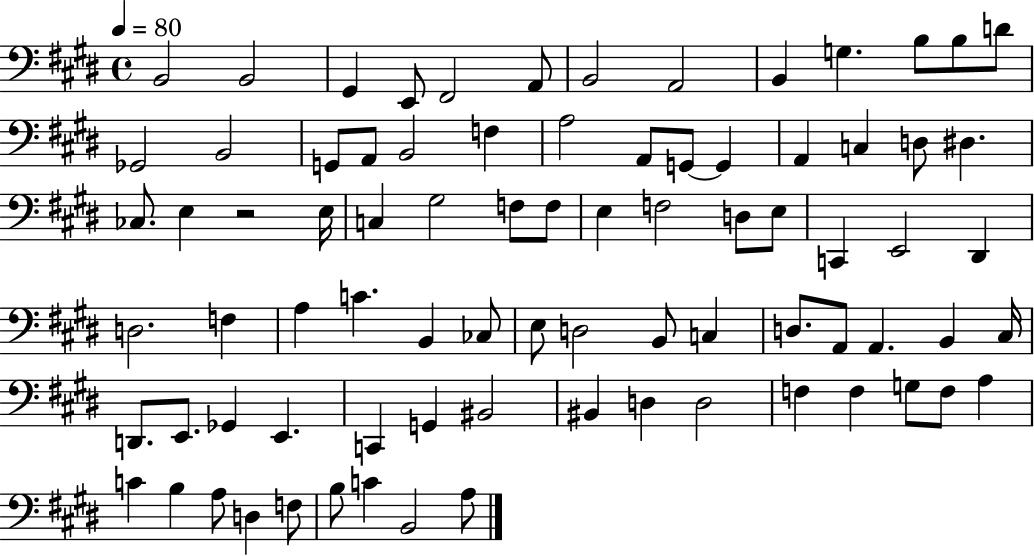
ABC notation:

X:1
T:
M:C
L:1/8
Q:1/4=80
K:E clef=bass
B,,4 B,,4 | G,,2 E,, F,,4 A,, | B,,4 A,,4 | B,,2 =G,3 B, B, =D |
_G,,4 B,,4 | =G,, A,, B,,4 =F,2 | A,4 A,, =G,,- =G,,2 | A,,2 =C,2 =D, ^D,3 |
_C,3/2 E,2 z4 E,/2 | =C,2 G,4 =F, =F, | E,2 =F,4 =D, E, | =C,,2 E,,4 D,,2 |
=D,6 =F,2 | A,2 =C3 B,,2 _C, | E, =D,4 B,, =C,2 | =D,3/2 A,, A,,3 B,,2 C,/2 |
=D,,3/2 E,,3/2 _G,,2 E,,3 | =C,,2 =G,,2 ^B,,4 | ^B,,2 =D,2 =D,4 | =F,2 =F,2 =G, =F, A,2 |
=C2 B,2 A, =D,2 =F, | B, =C2 B,,4 A, |]